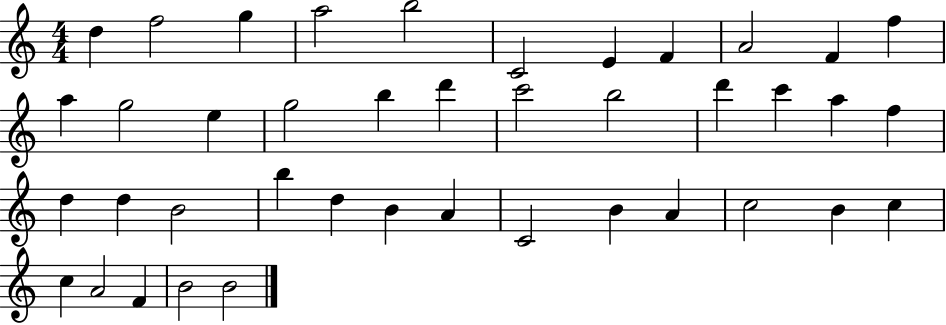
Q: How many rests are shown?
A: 0